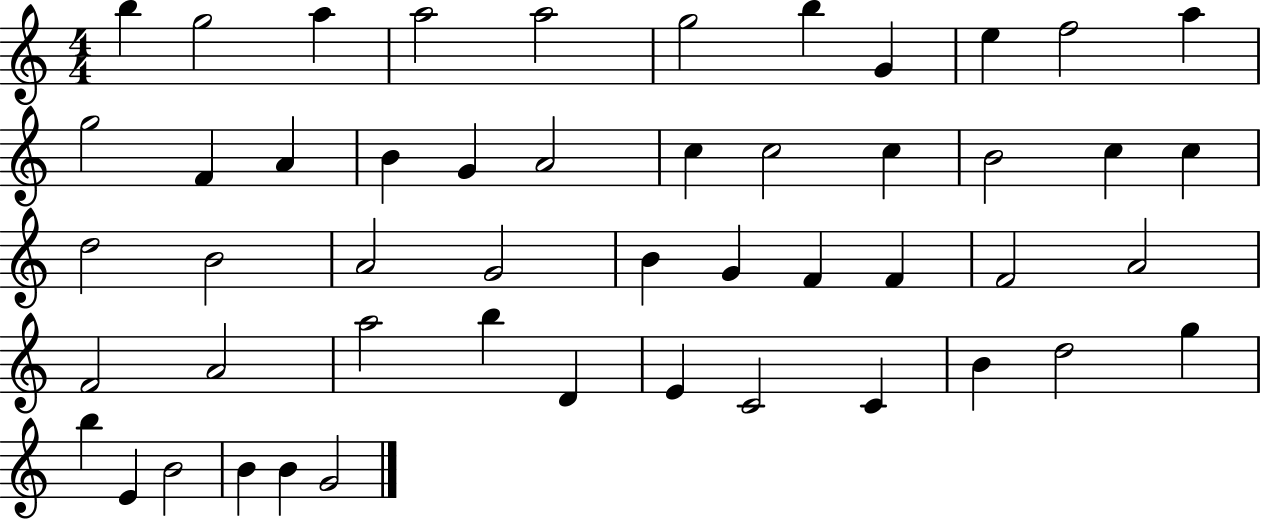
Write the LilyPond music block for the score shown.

{
  \clef treble
  \numericTimeSignature
  \time 4/4
  \key c \major
  b''4 g''2 a''4 | a''2 a''2 | g''2 b''4 g'4 | e''4 f''2 a''4 | \break g''2 f'4 a'4 | b'4 g'4 a'2 | c''4 c''2 c''4 | b'2 c''4 c''4 | \break d''2 b'2 | a'2 g'2 | b'4 g'4 f'4 f'4 | f'2 a'2 | \break f'2 a'2 | a''2 b''4 d'4 | e'4 c'2 c'4 | b'4 d''2 g''4 | \break b''4 e'4 b'2 | b'4 b'4 g'2 | \bar "|."
}